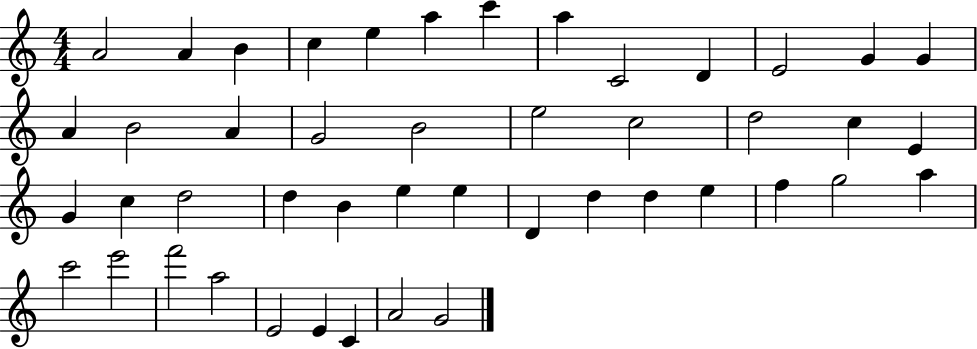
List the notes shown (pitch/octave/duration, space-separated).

A4/h A4/q B4/q C5/q E5/q A5/q C6/q A5/q C4/h D4/q E4/h G4/q G4/q A4/q B4/h A4/q G4/h B4/h E5/h C5/h D5/h C5/q E4/q G4/q C5/q D5/h D5/q B4/q E5/q E5/q D4/q D5/q D5/q E5/q F5/q G5/h A5/q C6/h E6/h F6/h A5/h E4/h E4/q C4/q A4/h G4/h